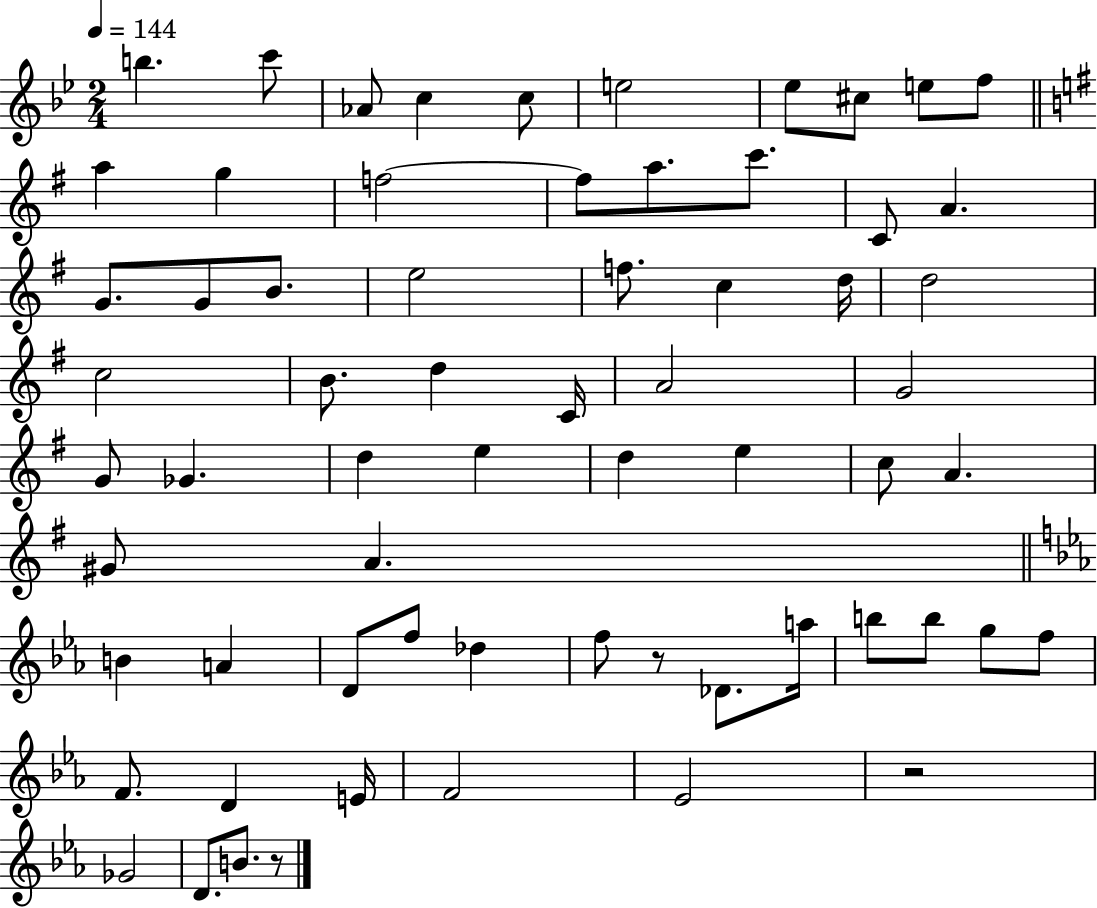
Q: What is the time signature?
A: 2/4